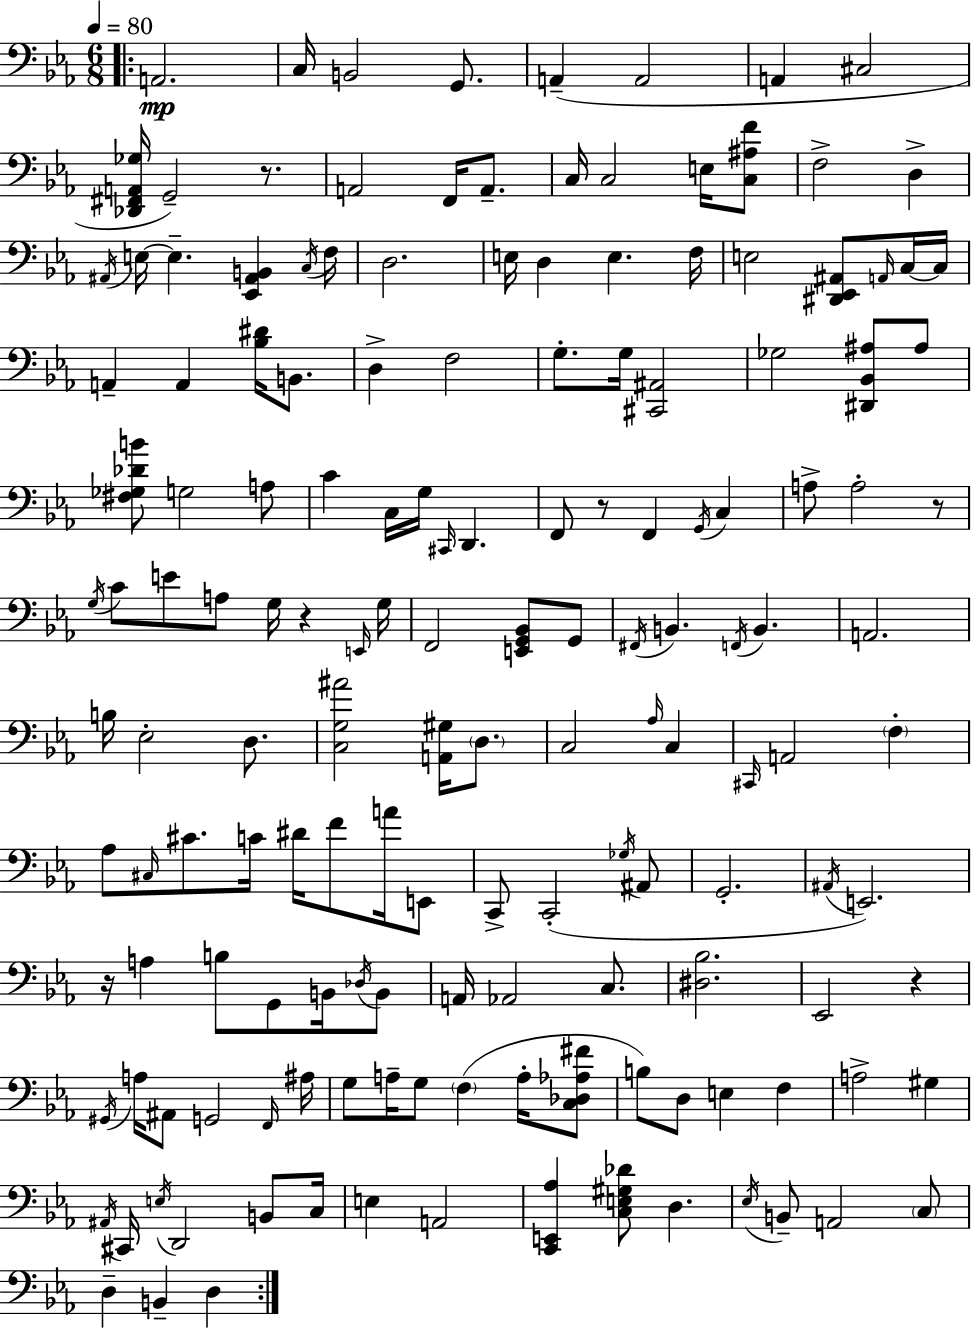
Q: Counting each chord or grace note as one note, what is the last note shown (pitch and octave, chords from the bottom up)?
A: D3